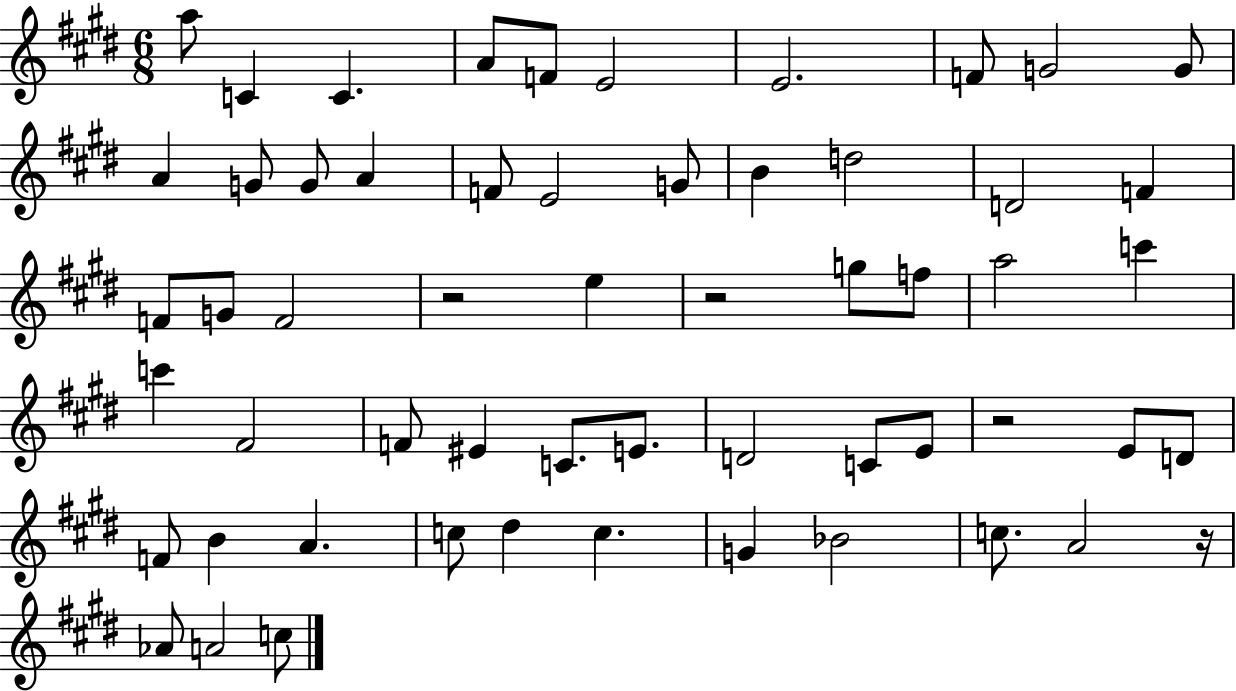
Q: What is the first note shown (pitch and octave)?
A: A5